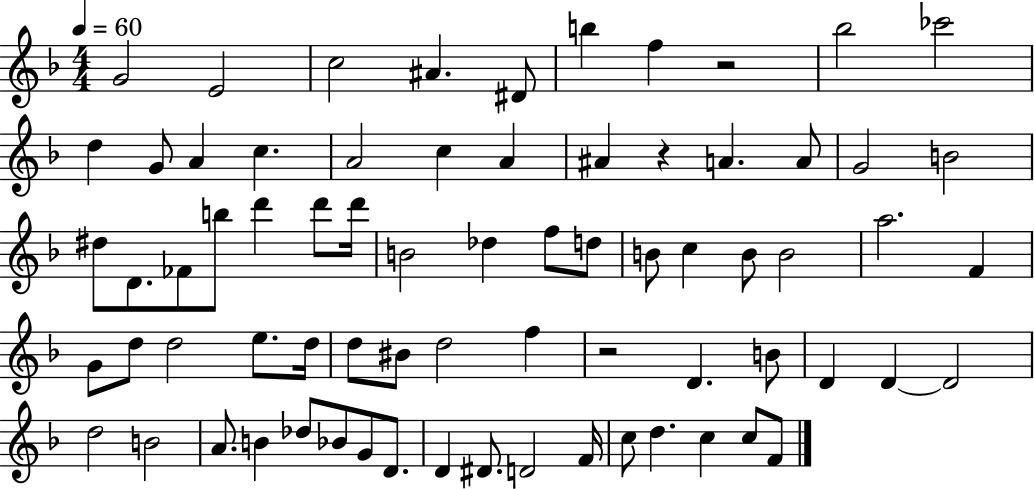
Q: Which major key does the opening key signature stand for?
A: F major